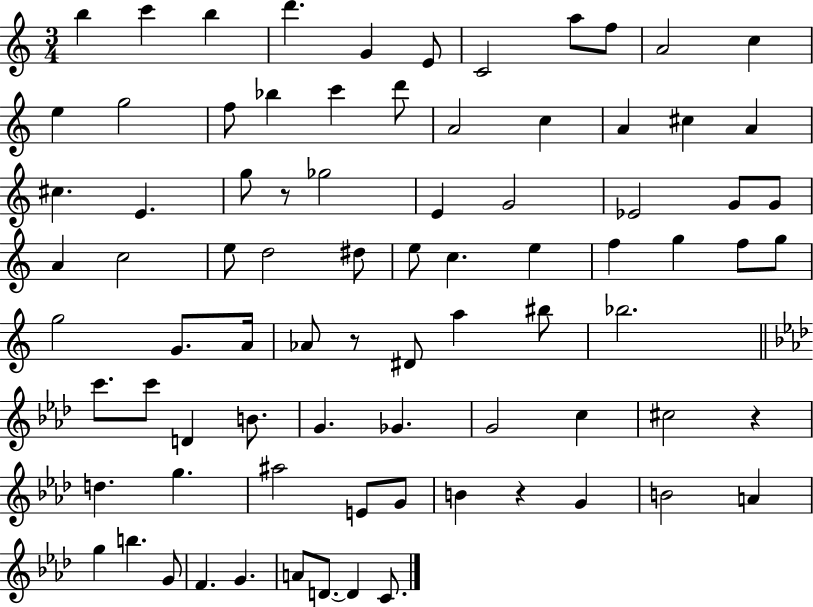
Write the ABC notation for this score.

X:1
T:
M:3/4
L:1/8
K:C
b2 c'2 b2 | d'3 G2 E | C4 a f | A4 c2 |
e2 g4 | f _b2 c'2 d' | A4 c2 | A2 ^c2 A2 |
^c3 E3 | g z _g4 | E2 G4 | _E4 G G |
A2 c4 | e d4 ^d | e c3 e2 | f2 g2 f g |
g4 G3/2 A/2 | _A z ^D =a2 ^b | _b6 ||
K:Ab
c'3/2 c' =D2 =B3/2 | G3 _G3 | G4 c2 | ^c4 z2 |
=d3 g3 | ^a4 =E G | =B2 z2 G2 | =B4 =A2 |
g2 =b3 G | F3 G3 | =A =D3/2- =D2 C3/2 |]